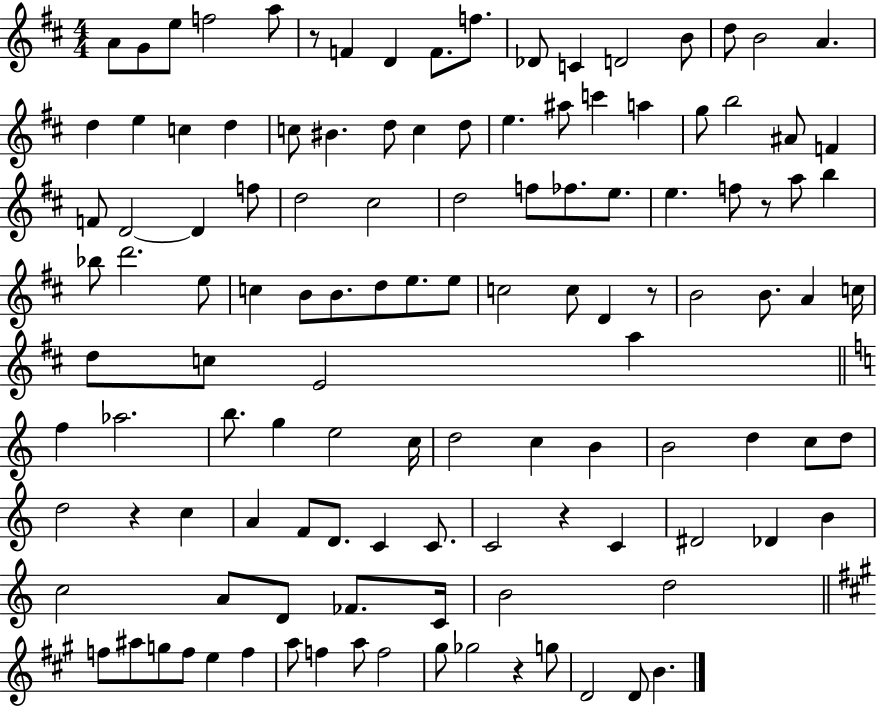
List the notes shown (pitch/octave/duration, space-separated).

A4/e G4/e E5/e F5/h A5/e R/e F4/q D4/q F4/e. F5/e. Db4/e C4/q D4/h B4/e D5/e B4/h A4/q. D5/q E5/q C5/q D5/q C5/e B#4/q. D5/e C5/q D5/e E5/q. A#5/e C6/q A5/q G5/e B5/h A#4/e F4/q F4/e D4/h D4/q F5/e D5/h C#5/h D5/h F5/e Fb5/e. E5/e. E5/q. F5/e R/e A5/e B5/q Bb5/e D6/h. E5/e C5/q B4/e B4/e. D5/e E5/e. E5/e C5/h C5/e D4/q R/e B4/h B4/e. A4/q C5/s D5/e C5/e E4/h A5/q F5/q Ab5/h. B5/e. G5/q E5/h C5/s D5/h C5/q B4/q B4/h D5/q C5/e D5/e D5/h R/q C5/q A4/q F4/e D4/e. C4/q C4/e. C4/h R/q C4/q D#4/h Db4/q B4/q C5/h A4/e D4/e Fb4/e. C4/s B4/h D5/h F5/e A#5/e G5/e F5/e E5/q F5/q A5/e F5/q A5/e F5/h G#5/e Gb5/h R/q G5/e D4/h D4/e B4/q.